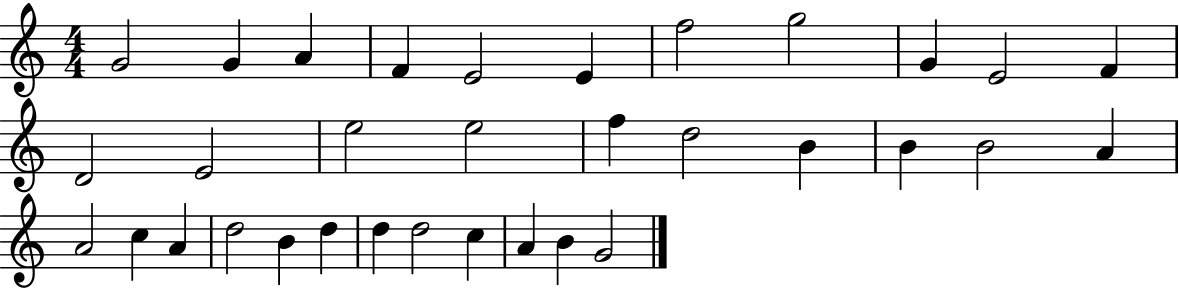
{
  \clef treble
  \numericTimeSignature
  \time 4/4
  \key c \major
  g'2 g'4 a'4 | f'4 e'2 e'4 | f''2 g''2 | g'4 e'2 f'4 | \break d'2 e'2 | e''2 e''2 | f''4 d''2 b'4 | b'4 b'2 a'4 | \break a'2 c''4 a'4 | d''2 b'4 d''4 | d''4 d''2 c''4 | a'4 b'4 g'2 | \break \bar "|."
}